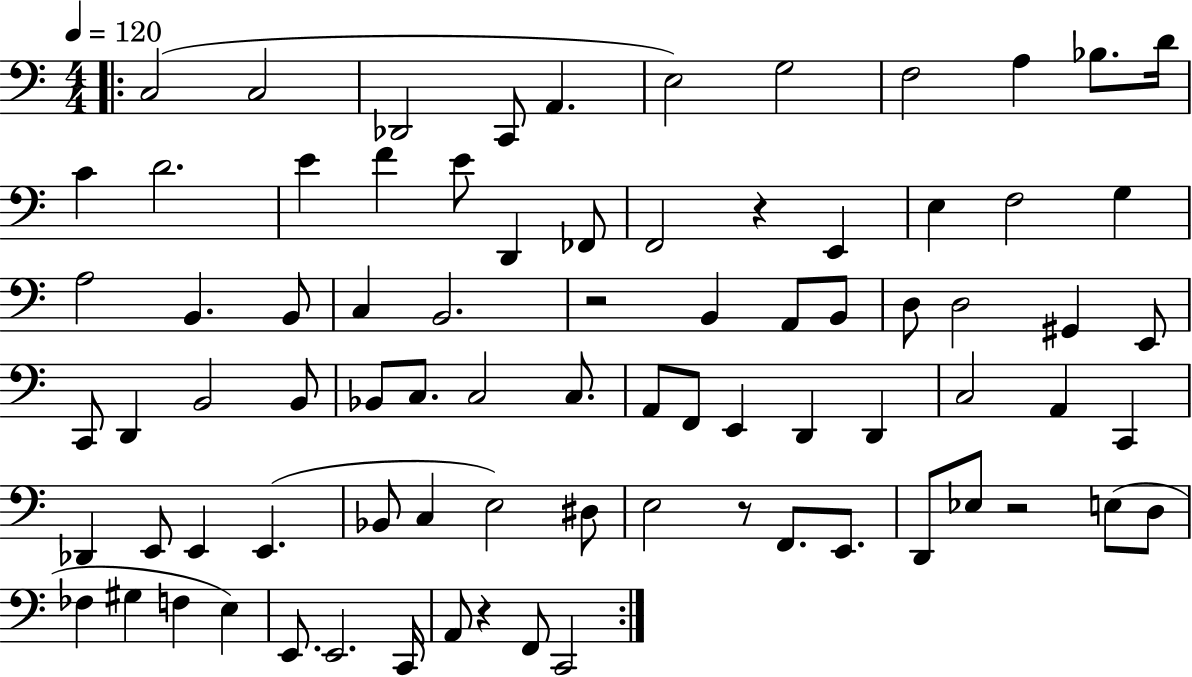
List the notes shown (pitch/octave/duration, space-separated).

C3/h C3/h Db2/h C2/e A2/q. E3/h G3/h F3/h A3/q Bb3/e. D4/s C4/q D4/h. E4/q F4/q E4/e D2/q Fb2/e F2/h R/q E2/q E3/q F3/h G3/q A3/h B2/q. B2/e C3/q B2/h. R/h B2/q A2/e B2/e D3/e D3/h G#2/q E2/e C2/e D2/q B2/h B2/e Bb2/e C3/e. C3/h C3/e. A2/e F2/e E2/q D2/q D2/q C3/h A2/q C2/q Db2/q E2/e E2/q E2/q. Bb2/e C3/q E3/h D#3/e E3/h R/e F2/e. E2/e. D2/e Eb3/e R/h E3/e D3/e Fb3/q G#3/q F3/q E3/q E2/e. E2/h. C2/s A2/e R/q F2/e C2/h